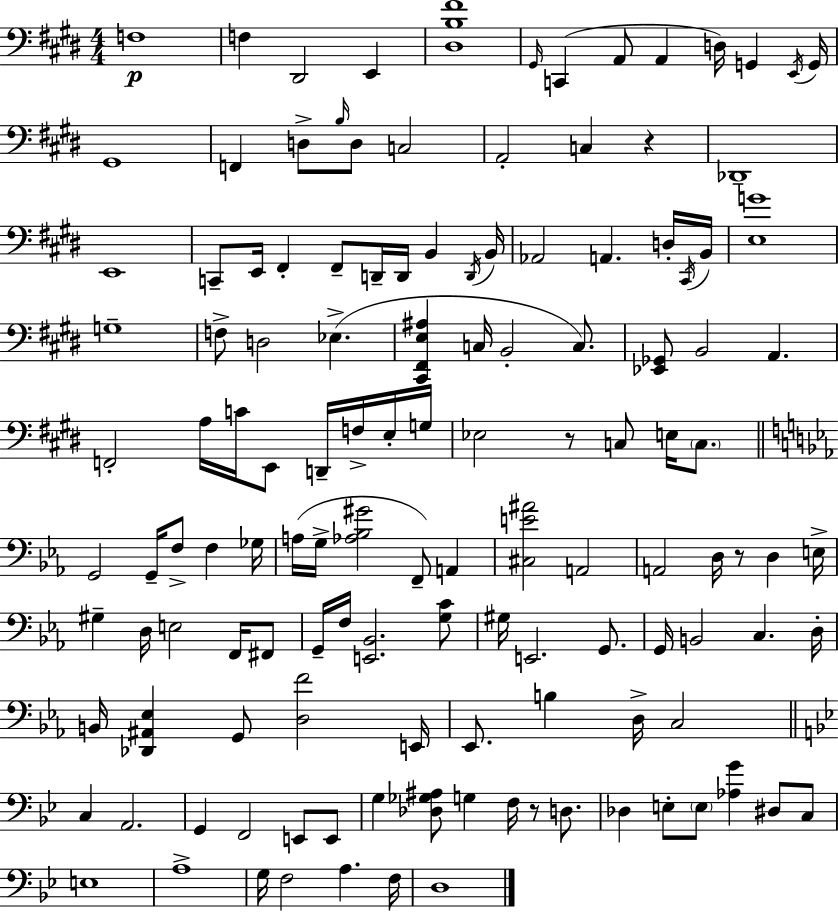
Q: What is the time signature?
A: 4/4